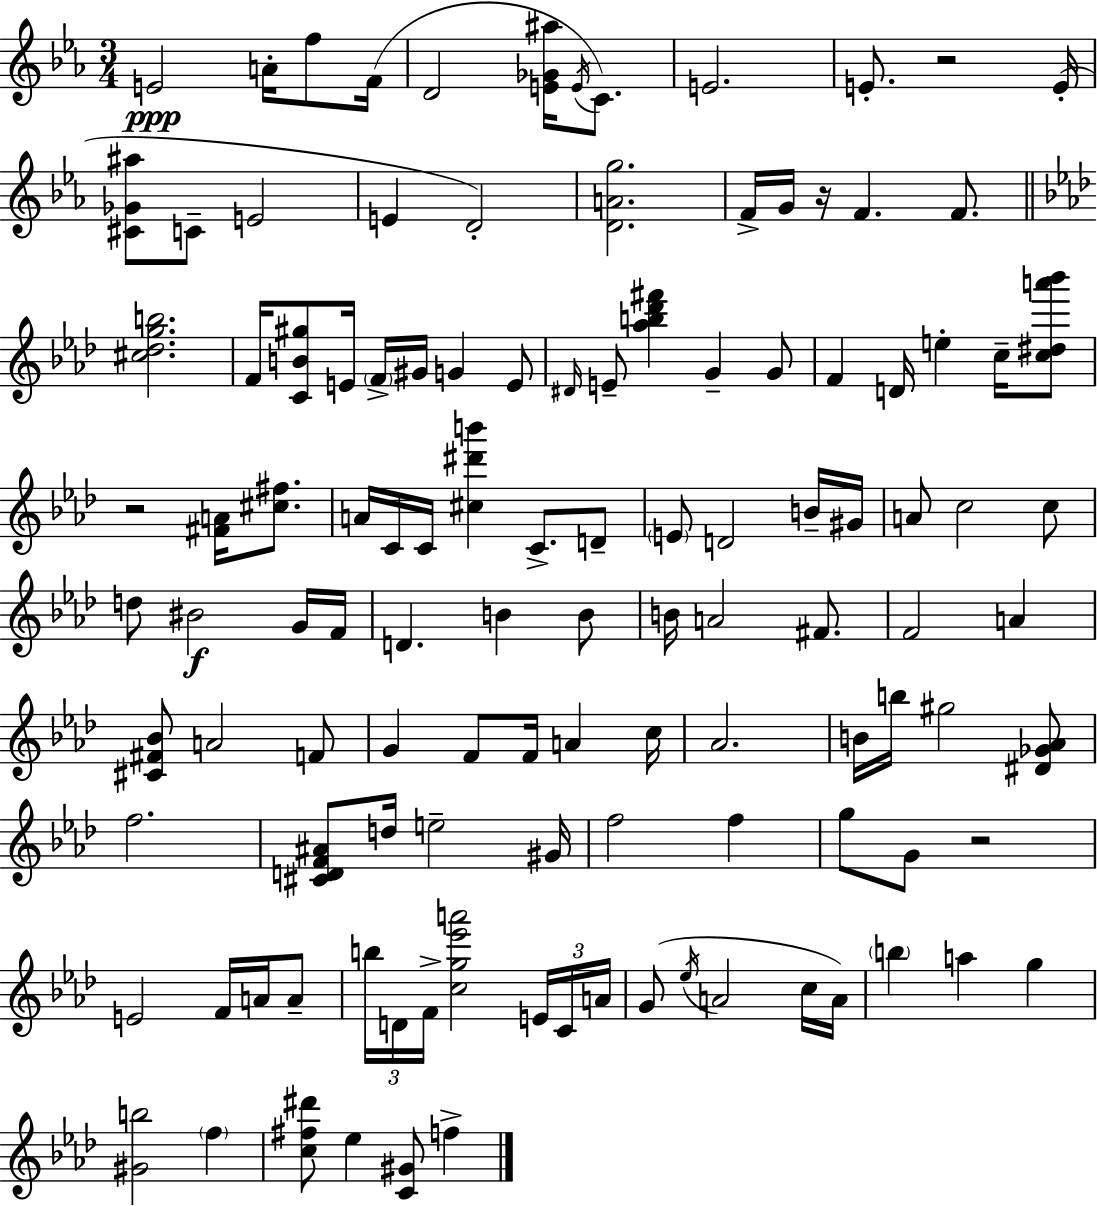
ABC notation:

X:1
T:
M:3/4
L:1/8
K:Eb
!ppp!=E4 .=A/2 f (F/2 | D4 [=E_G^a]/2 {/=E/2} C3/2) | =E6 | .=E3/2 z4 (.=E/2 |
[^C_G^a] !tenuto!=C =E4 | =E2 .D4) | [D=Ag]6 | !accent!F/2 G/2 z/2 F3 F3/2 ||
K:Fm
[^cdg=b]6 | F/2 [C=B^g] =E/2 !accent!F/2 ^G/2 =G2 =E | {^D/2} !tenuto!=E [a=b_d'^f']2 !tenuto!G2 G | F2 =D/2 .=e2 !tenuto!c/2 [c^d=a'b'] |
z4 [^F=A]/2 [^c^f]3/2 | =A/2 C/2 C/2 [^c^d'=b']2 !accent!=C3/2 !tenuto!=D | =E =D4 !tenuto!=B/2 ^G/2 | =A c4 c |
=d !f!^B4 G/2 F/2 | =D3 =B2 =B | =B/2 =A4 ^F3/2 | F4 =A2 |
[^C^FB] =A4 =F | G2 F F/2 =A2 c/2 | A6 | =B/2 =b/2 ^g4 [^D_GA] |
f6 | [^C=DF^A] =d/2 !tenuto!=e4 ^G/2 | f4 f2 | g G z4 |
=E4 F/2 =A/2 !tenuto!=A | (3=b/2 =D/2 !accent!F/2 [cge'=a']4 (3=E/2 C/2 =A/2 | (G {/e/2} =A4 c/2 =A/2) | =b2 =a2 g2 |
[^G=b]4 f2 | [c^f^d'] e2 [C^G] !accent!=f2 |]